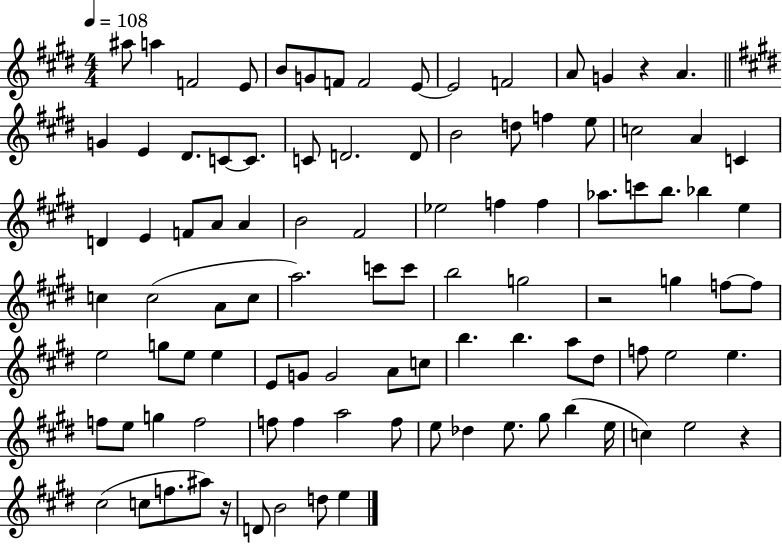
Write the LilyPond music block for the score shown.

{
  \clef treble
  \numericTimeSignature
  \time 4/4
  \key e \major
  \tempo 4 = 108
  ais''8 a''4 f'2 e'8 | b'8 g'8 f'8 f'2 e'8~ | e'2 f'2 | a'8 g'4 r4 a'4. | \break \bar "||" \break \key e \major g'4 e'4 dis'8. c'8~ c'8. | c'8 d'2. d'8 | b'2 d''8 f''4 e''8 | c''2 a'4 c'4 | \break d'4 e'4 f'8 a'8 a'4 | b'2 fis'2 | ees''2 f''4 f''4 | aes''8. c'''8 b''8. bes''4 e''4 | \break c''4 c''2( a'8 c''8 | a''2.) c'''8 c'''8 | b''2 g''2 | r2 g''4 f''8~ f''8 | \break e''2 g''8 e''8 e''4 | e'8 g'8 g'2 a'8 c''8 | b''4. b''4. a''8 dis''8 | f''8 e''2 e''4. | \break f''8 e''8 g''4 f''2 | f''8 f''4 a''2 f''8 | e''8 des''4 e''8. gis''8 b''4( e''16 | c''4) e''2 r4 | \break cis''2( c''8 f''8. ais''8) r16 | d'8 b'2 d''8 e''4 | \bar "|."
}